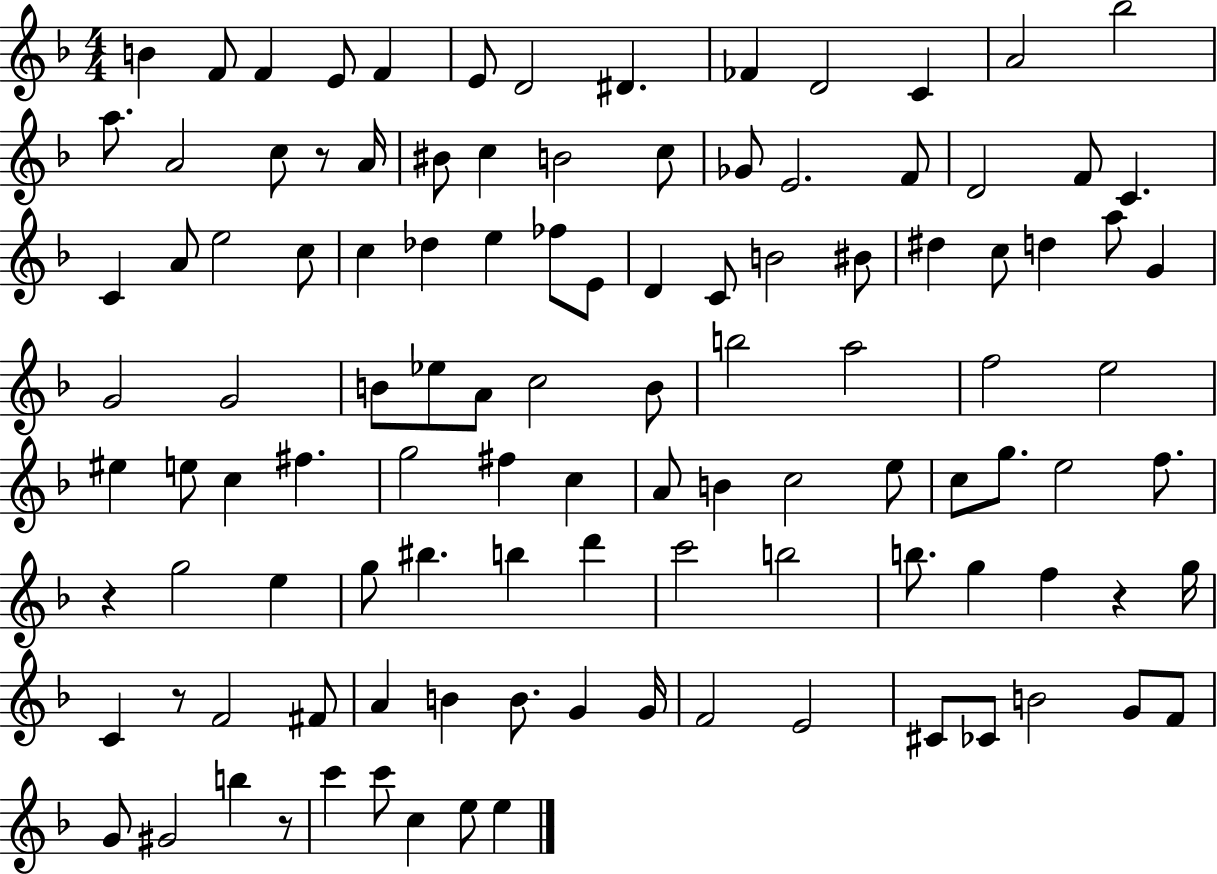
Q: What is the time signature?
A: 4/4